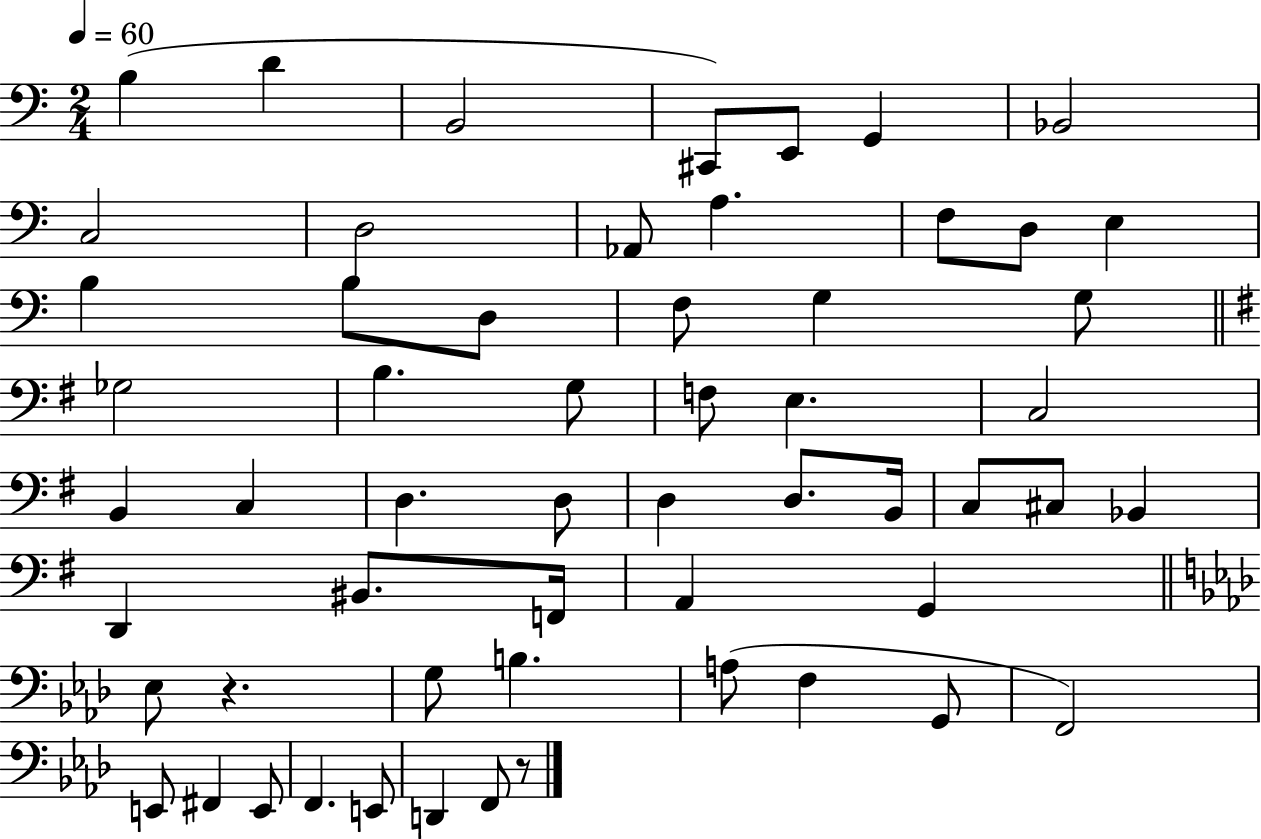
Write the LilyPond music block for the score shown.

{
  \clef bass
  \numericTimeSignature
  \time 2/4
  \key c \major
  \tempo 4 = 60
  b4( d'4 | b,2 | cis,8) e,8 g,4 | bes,2 | \break c2 | d2 | aes,8 a4. | f8 d8 e4 | \break b4 b8 d8 | f8 g4 g8 | \bar "||" \break \key e \minor ges2 | b4. g8 | f8 e4. | c2 | \break b,4 c4 | d4. d8 | d4 d8. b,16 | c8 cis8 bes,4 | \break d,4 bis,8. f,16 | a,4 g,4 | \bar "||" \break \key aes \major ees8 r4. | g8 b4. | a8( f4 g,8 | f,2) | \break e,8 fis,4 e,8 | f,4. e,8 | d,4 f,8 r8 | \bar "|."
}